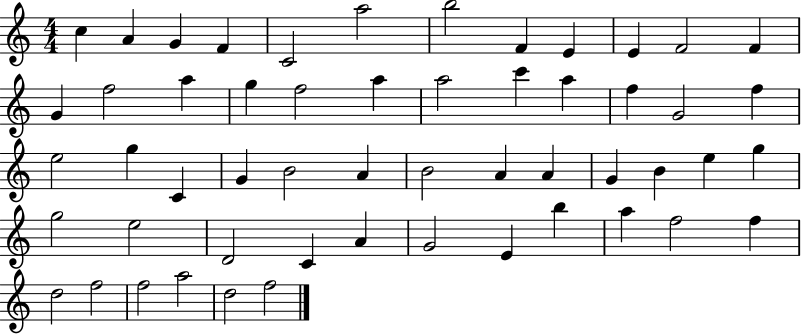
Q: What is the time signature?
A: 4/4